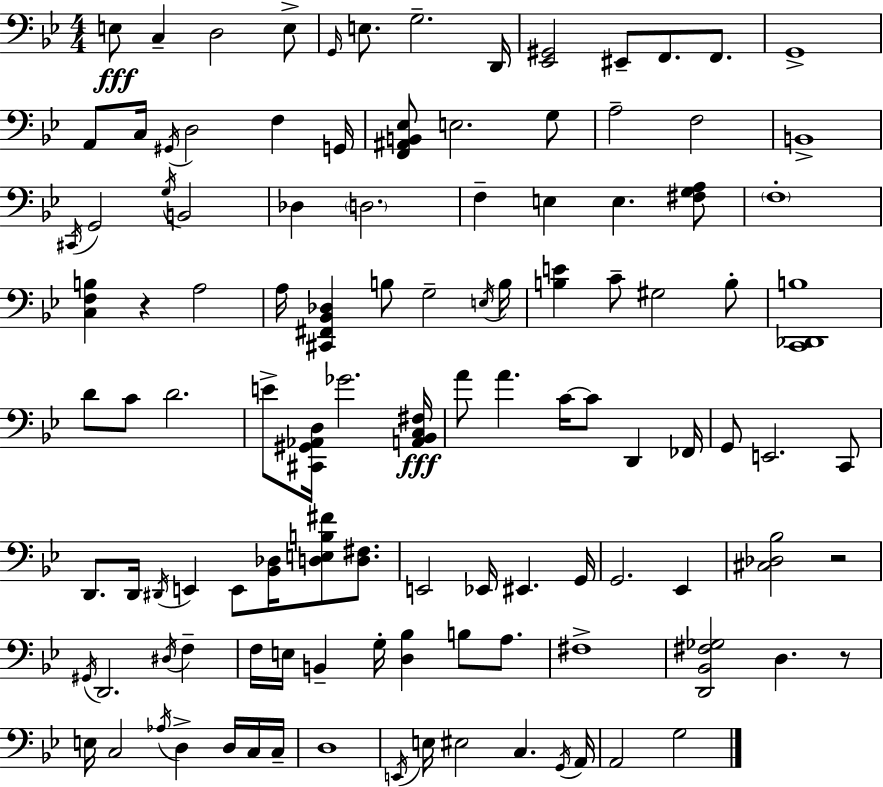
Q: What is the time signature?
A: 4/4